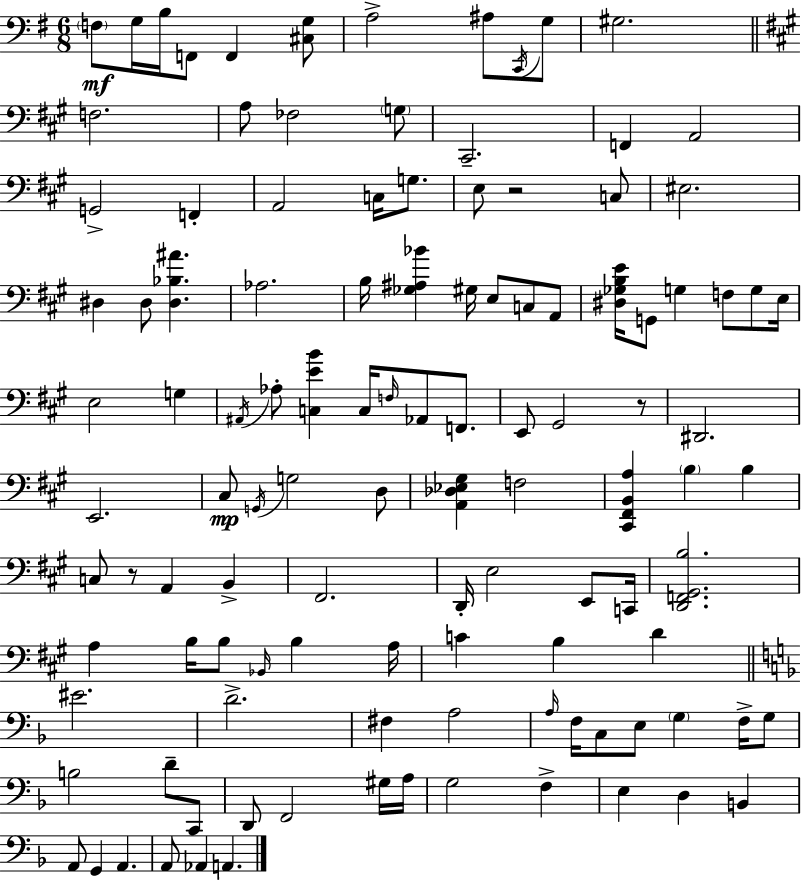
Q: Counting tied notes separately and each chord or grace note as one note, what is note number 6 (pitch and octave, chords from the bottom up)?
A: [C#3,G3]